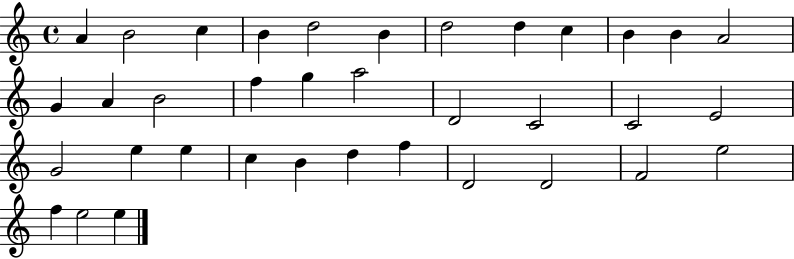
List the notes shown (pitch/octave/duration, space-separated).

A4/q B4/h C5/q B4/q D5/h B4/q D5/h D5/q C5/q B4/q B4/q A4/h G4/q A4/q B4/h F5/q G5/q A5/h D4/h C4/h C4/h E4/h G4/h E5/q E5/q C5/q B4/q D5/q F5/q D4/h D4/h F4/h E5/h F5/q E5/h E5/q